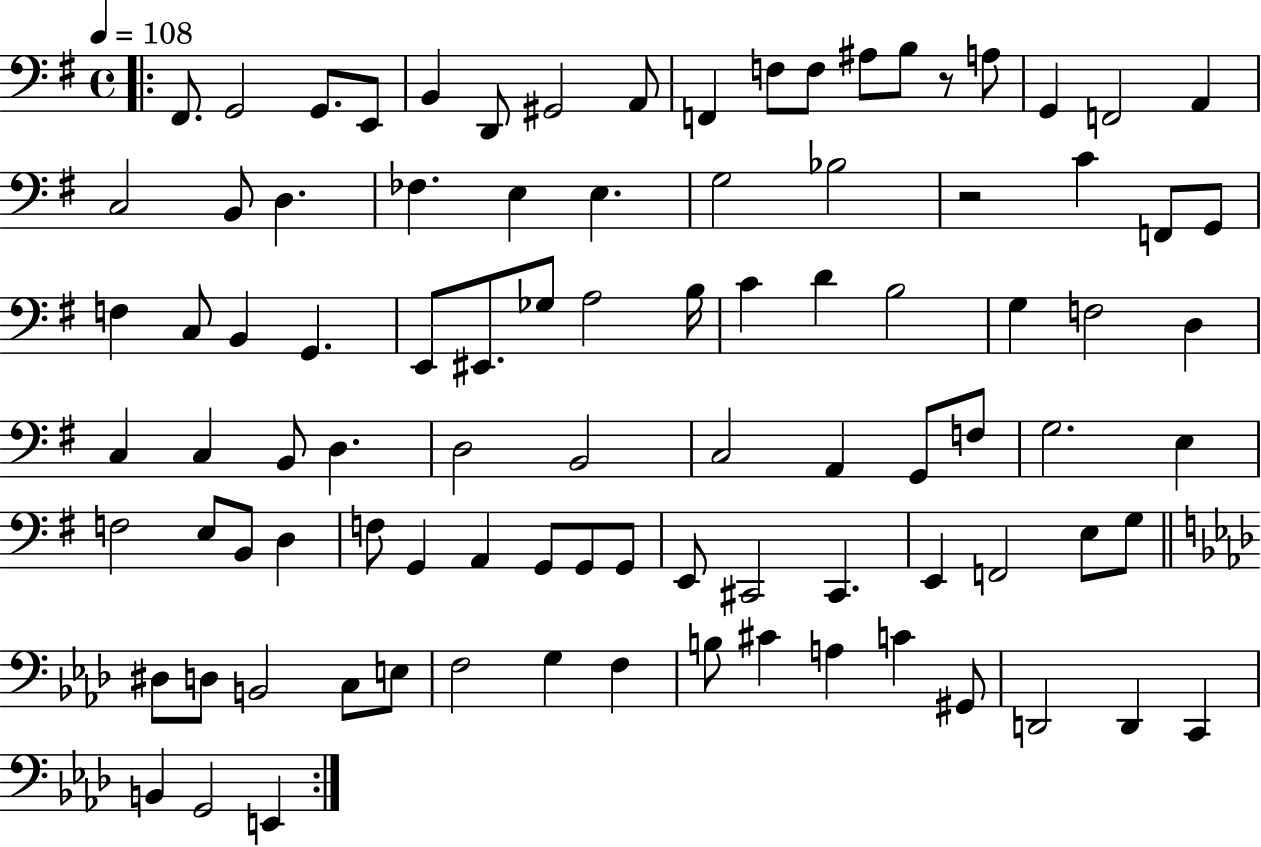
F#2/e. G2/h G2/e. E2/e B2/q D2/e G#2/h A2/e F2/q F3/e F3/e A#3/e B3/e R/e A3/e G2/q F2/h A2/q C3/h B2/e D3/q. Fb3/q. E3/q E3/q. G3/h Bb3/h R/h C4/q F2/e G2/e F3/q C3/e B2/q G2/q. E2/e E#2/e. Gb3/e A3/h B3/s C4/q D4/q B3/h G3/q F3/h D3/q C3/q C3/q B2/e D3/q. D3/h B2/h C3/h A2/q G2/e F3/e G3/h. E3/q F3/h E3/e B2/e D3/q F3/e G2/q A2/q G2/e G2/e G2/e E2/e C#2/h C#2/q. E2/q F2/h E3/e G3/e D#3/e D3/e B2/h C3/e E3/e F3/h G3/q F3/q B3/e C#4/q A3/q C4/q G#2/e D2/h D2/q C2/q B2/q G2/h E2/q